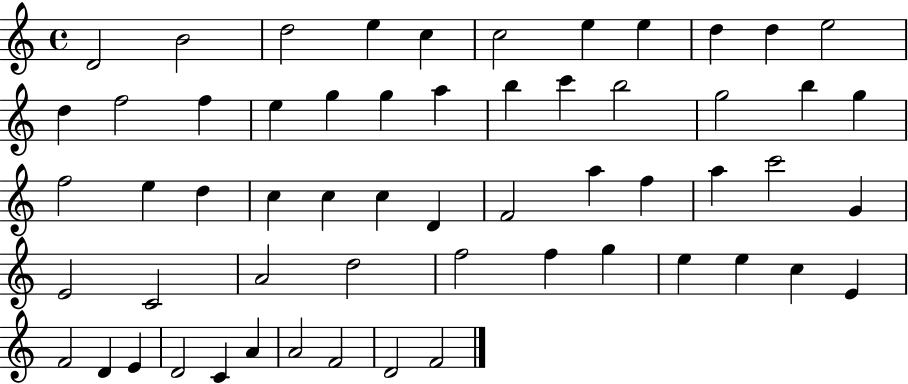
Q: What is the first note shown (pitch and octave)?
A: D4